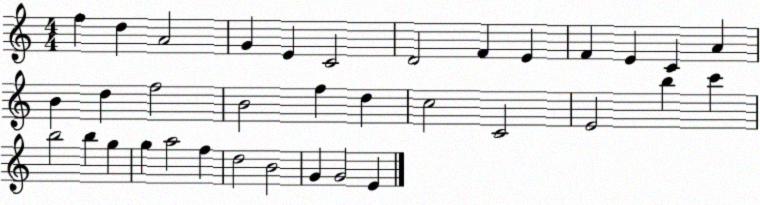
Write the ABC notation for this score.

X:1
T:
M:4/4
L:1/8
K:C
f2 d2 A4 | G2 E2 C4 | D4 F2 E2 | F2 E2 C2 A2 |
B2 d2 f4 | B4 f2 d2 | c4 C4 | E4 b2 c'2 |
b4 b2 g2 | g2 a4 f2 | d4 B4 | G2 G4 E2 |]